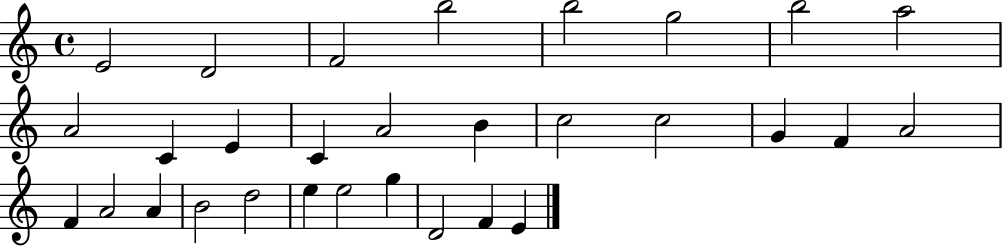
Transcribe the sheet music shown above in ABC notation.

X:1
T:
M:C
L:1/8
K:C
E4 D4 | F4 b4 | b4 g4 | b4 a4 |
A4 C2 E2 | C2 A4 B2 | c4 c4 | G2 F2 A4 |
F2 A4 A2 | B4 d4 | e2 e4 g2 | D4 F2 E2 |]